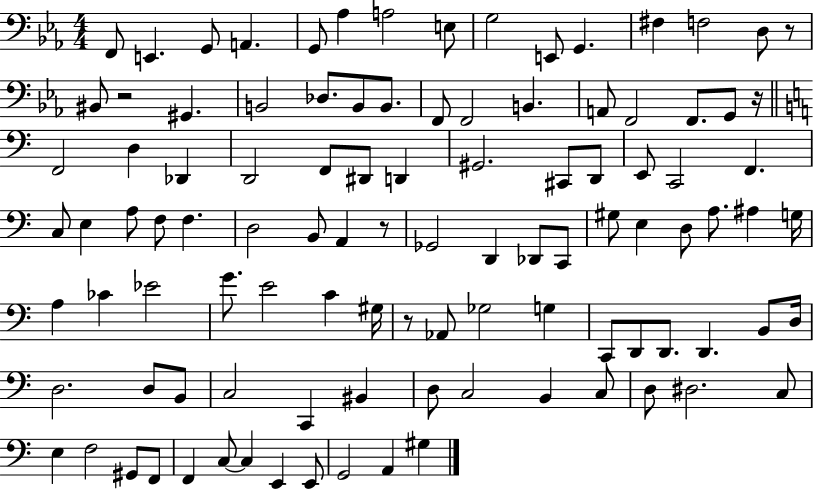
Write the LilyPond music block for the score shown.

{
  \clef bass
  \numericTimeSignature
  \time 4/4
  \key ees \major
  f,8 e,4. g,8 a,4. | g,8 aes4 a2 e8 | g2 e,8 g,4. | fis4 f2 d8 r8 | \break bis,8 r2 gis,4. | b,2 des8. b,8 b,8. | f,8 f,2 b,4. | a,8 f,2 f,8. g,8 r16 | \break \bar "||" \break \key c \major f,2 d4 des,4 | d,2 f,8 dis,8 d,4 | gis,2. cis,8 d,8 | e,8 c,2 f,4. | \break c8 e4 a8 f8 f4. | d2 b,8 a,4 r8 | ges,2 d,4 des,8 c,8 | gis8 e4 d8 a8. ais4 g16 | \break a4 ces'4 ees'2 | g'8. e'2 c'4 gis16 | r8 aes,8 ges2 g4 | c,8 d,8 d,8. d,4. b,8 d16 | \break d2. d8 b,8 | c2 c,4 bis,4 | d8 c2 b,4 c8 | d8 dis2. c8 | \break e4 f2 gis,8 f,8 | f,4 c8~ c4 e,4 e,8 | g,2 a,4 gis4 | \bar "|."
}